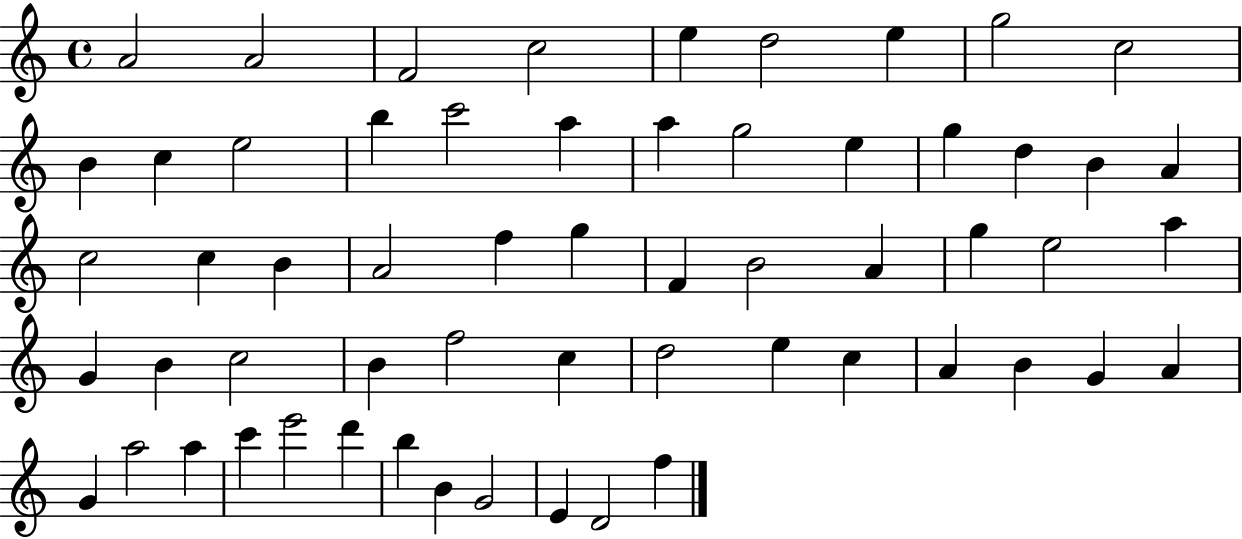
{
  \clef treble
  \time 4/4
  \defaultTimeSignature
  \key c \major
  a'2 a'2 | f'2 c''2 | e''4 d''2 e''4 | g''2 c''2 | \break b'4 c''4 e''2 | b''4 c'''2 a''4 | a''4 g''2 e''4 | g''4 d''4 b'4 a'4 | \break c''2 c''4 b'4 | a'2 f''4 g''4 | f'4 b'2 a'4 | g''4 e''2 a''4 | \break g'4 b'4 c''2 | b'4 f''2 c''4 | d''2 e''4 c''4 | a'4 b'4 g'4 a'4 | \break g'4 a''2 a''4 | c'''4 e'''2 d'''4 | b''4 b'4 g'2 | e'4 d'2 f''4 | \break \bar "|."
}